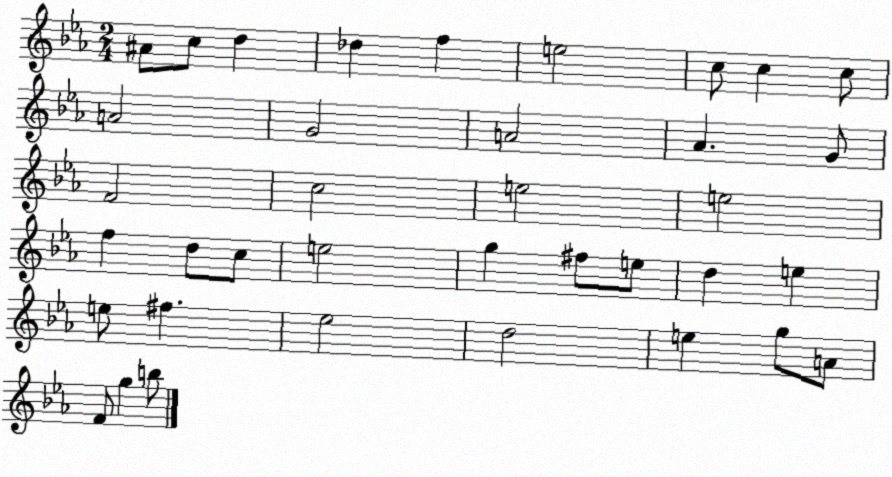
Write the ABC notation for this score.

X:1
T:
M:2/4
L:1/8
K:Eb
^A c d2 | _d2 f2 | =e4 | c c2 c |
=A4 | G4 | =A4 | A3 G |
F4 | c4 | =e4 | =e4 |
f2 d c | =e4 | g2 ^f =e | d2 =e2 |
=e ^f3 | e4 | d4 | =e2 g =A |
F g2 =b |]